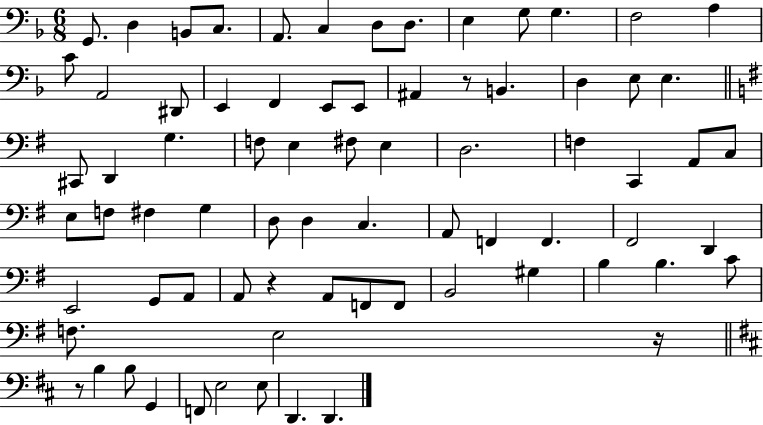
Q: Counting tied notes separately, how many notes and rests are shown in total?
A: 75